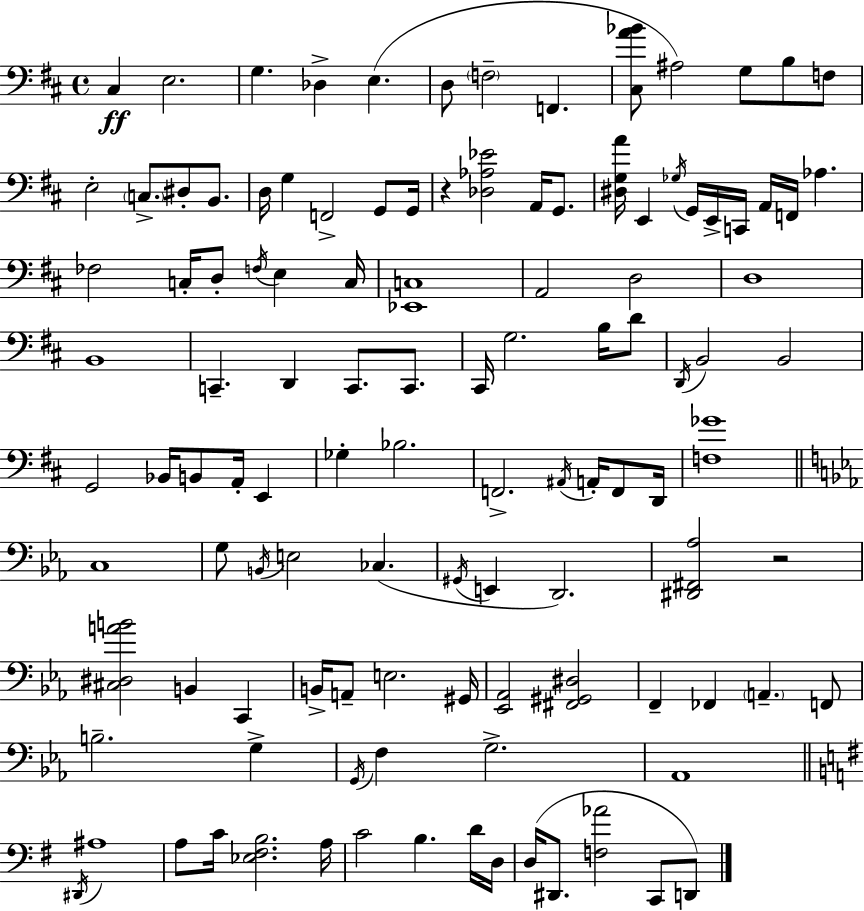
C#3/q E3/h. G3/q. Db3/q E3/q. D3/e F3/h F2/q. [C#3,A4,Bb4]/e A#3/h G3/e B3/e F3/e E3/h C3/e. D#3/e B2/e. D3/s G3/q F2/h G2/e G2/s R/q [Db3,Ab3,Eb4]/h A2/s G2/e. [D#3,G3,A4]/s E2/q {Gb3/s} G2/s E2/s C2/s A2/s F2/s Ab3/q. Fb3/h C3/s D3/e {F3/s} E3/q C3/s [Eb2,C3]/w A2/h D3/h D3/w B2/w C2/q. D2/q C2/e. C2/e. C#2/s G3/h. B3/s D4/e {D2/s} B2/h B2/h G2/h Bb2/s B2/e A2/s E2/q Gb3/q Bb3/h. F2/h. {A#2/s} A2/s F2/e D2/s [F3,Gb4]/w C3/w G3/e {B2/s} E3/h Cb3/q. {G#2/s} E2/q D2/h. [D#2,F#2,Ab3]/h R/h [C#3,D#3,A4,B4]/h B2/q C2/q B2/s A2/e E3/h. G#2/s [Eb2,Ab2]/h [F#2,G#2,D#3]/h F2/q Fb2/q A2/q. F2/e B3/h. G3/q {G2/s} F3/q G3/h. Ab2/w {D#2/s} A#3/w A3/e C4/s [Eb3,F#3,B3]/h. A3/s C4/h B3/q. D4/s D3/s D3/s D#2/e. [F3,Ab4]/h C2/e D2/e